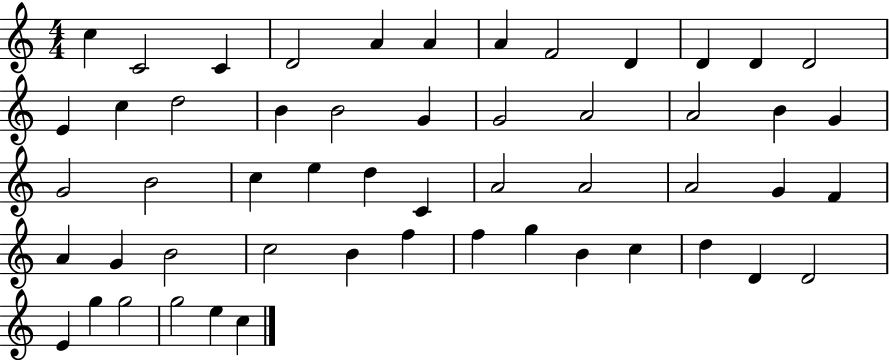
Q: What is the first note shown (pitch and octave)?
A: C5